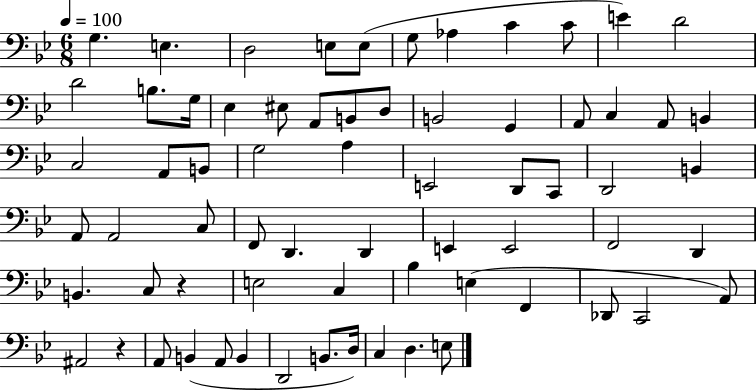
X:1
T:
M:6/8
L:1/8
Q:1/4=100
K:Bb clef=bass
G,3 =E,3 | D,4 =E, (=E, | G, _A,2 C2 C | =E2) D4 |
D4 =B,3/2 G,/2 | E,2 ^E, A,, =B,, D, | =B,,4 G,,2 | A,, C,2 A,, =B,,2 |
C,4 A,, =B,, | G,4 A,2 | =E,,4 D,, C,, | D,,4 =B,,2 |
A,, A,,4 C, | F,, D,,3 D,,2 | =E,,2 =E,,4 | F,,4 D,,2 |
=B,,3 C, z2 | =E,4 C,2 | B,2 (=E,2 F,,2 | _D,, C,,4 A,,) |
^A,,4 z2 | A,, (=B,,2 A,, =B,,2 | D,,4 =B,,3/2 D,/2) | C,2 D,3 =E, |]